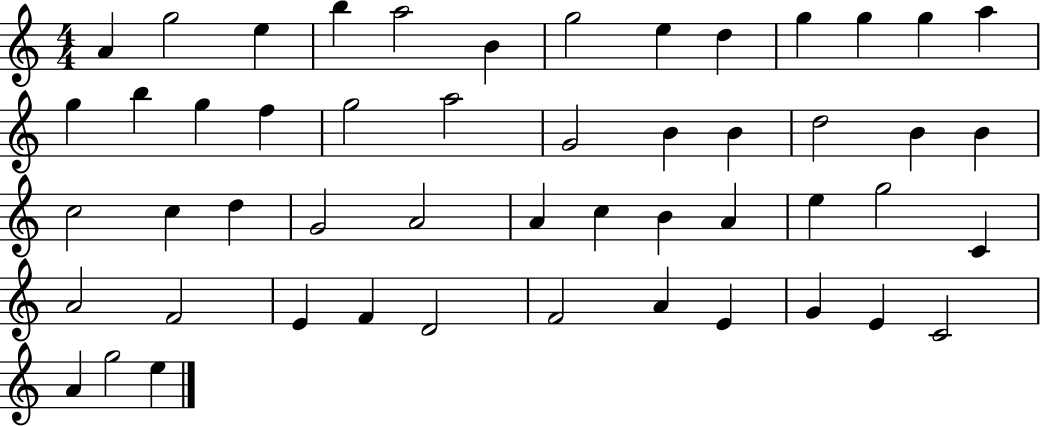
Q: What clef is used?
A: treble